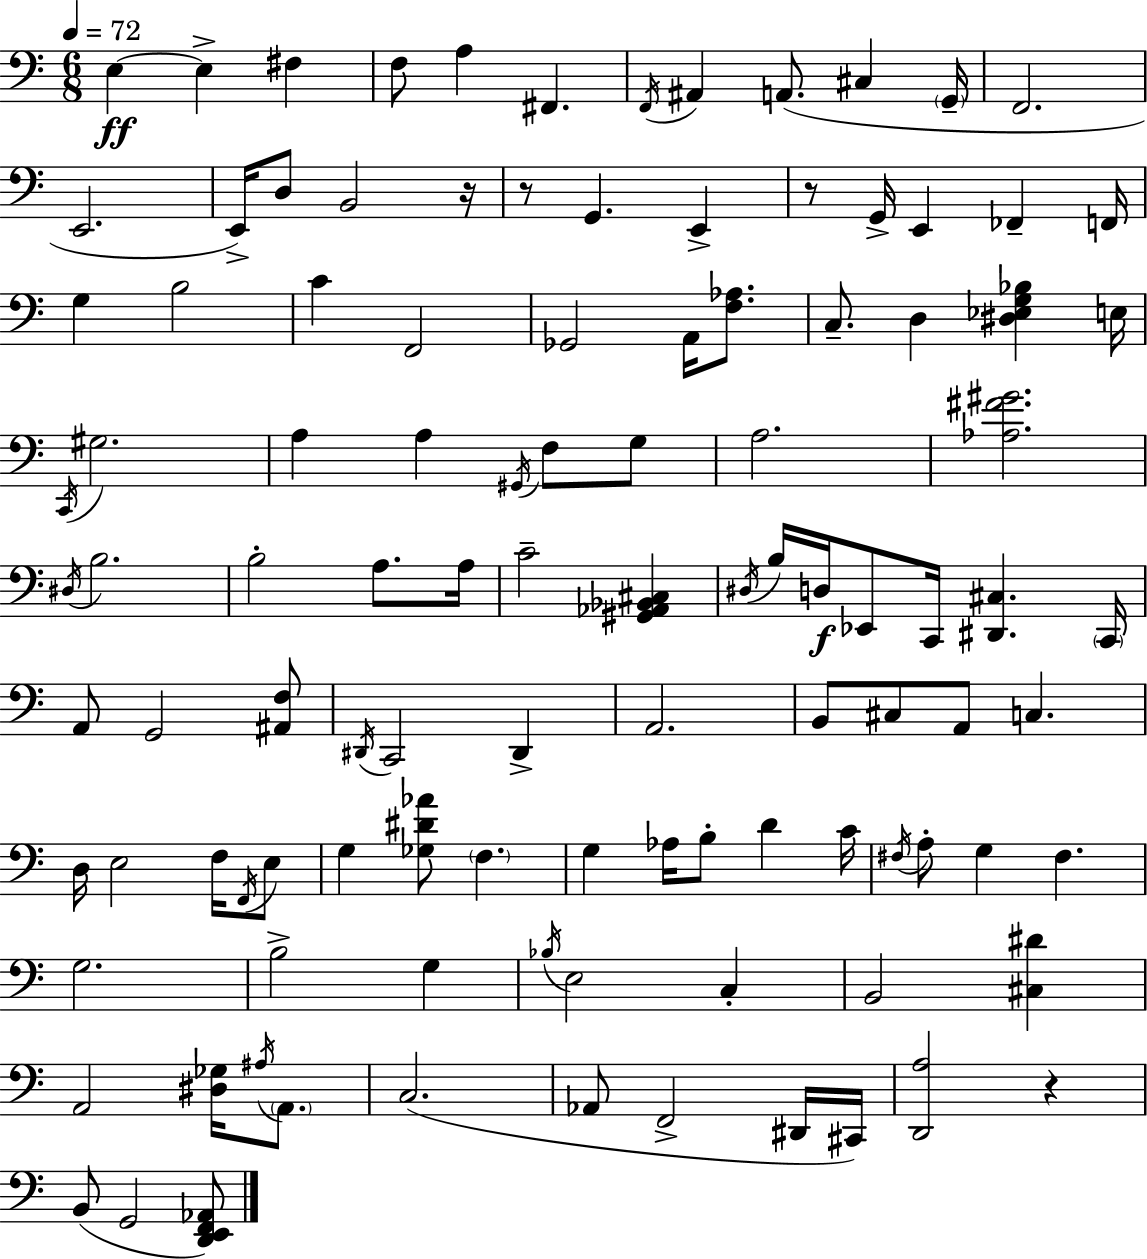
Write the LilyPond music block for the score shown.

{
  \clef bass
  \numericTimeSignature
  \time 6/8
  \key c \major
  \tempo 4 = 72
  e4~\ff e4-> fis4 | f8 a4 fis,4. | \acciaccatura { f,16 } ais,4 a,8.( cis4 \parenthesize g,16-- | f,2. | \break e,2. | e,16->) d8 b,2 r16 | r8 g,4. e,4-> | r8 g,16-> e,4 fes,4-- f,16 | \break g4 b2 | c'4 f,2 | ges,2 a,16 <f aes>8. | c8.-- d4 <dis ees g bes>4 e16 | \break \acciaccatura { c,16 } gis2. | a4 a4 \acciaccatura { gis,16 } f8 g8 | a2. | <aes fis' gis'>2. | \break \acciaccatura { dis16 } b2. | b2-. a8. a16 | c'2-- <gis, aes, bes, cis>4 | \acciaccatura { dis16 } b16 d16\f ees,8 c,16 <dis, cis>4. \parenthesize c,16 | \break a,8 g,2 <ais, f>8 | \acciaccatura { dis,16 } c,2 dis,4-> | a,2. | b,8 cis8 a,8 c4. | \break d16 e2 f16 \acciaccatura { f,16 } e8 | g4 <ges dis' aes'>8 \parenthesize f4. | g4 aes16 b8-. d'4 c'16 | \acciaccatura { fis16 } a8-. g4 fis4. | \break g2. | b2-> g4 | \acciaccatura { bes16 } e2 c4-. | b,2 <cis dis'>4 | \break a,2 <dis ges>16 \acciaccatura { ais16 } \parenthesize a,8. | c2.( | aes,8 f,2-> dis,16 cis,16) | <d, a>2 r4 | \break b,8( g,2 <d, e, f, aes,>8) | \bar "|."
}